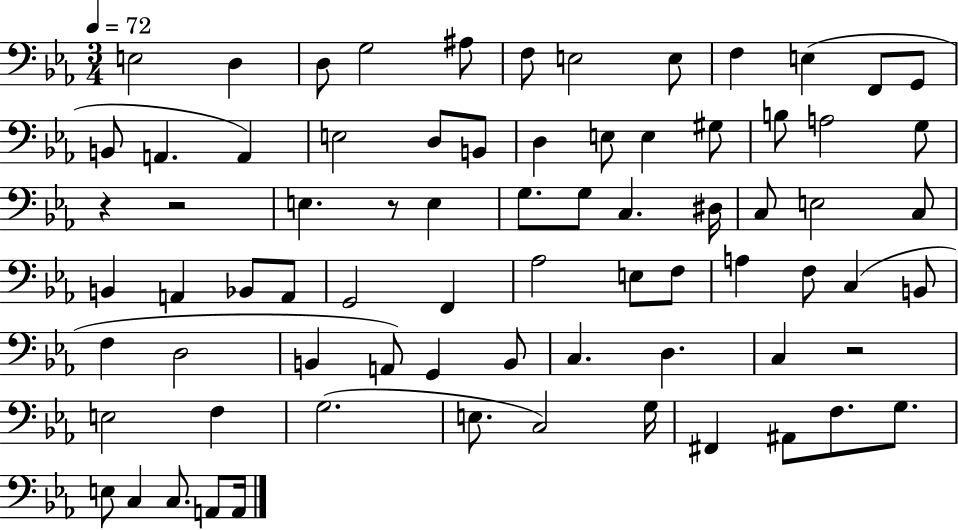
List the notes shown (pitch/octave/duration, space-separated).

E3/h D3/q D3/e G3/h A#3/e F3/e E3/h E3/e F3/q E3/q F2/e G2/e B2/e A2/q. A2/q E3/h D3/e B2/e D3/q E3/e E3/q G#3/e B3/e A3/h G3/e R/q R/h E3/q. R/e E3/q G3/e. G3/e C3/q. D#3/s C3/e E3/h C3/e B2/q A2/q Bb2/e A2/e G2/h F2/q Ab3/h E3/e F3/e A3/q F3/e C3/q B2/e F3/q D3/h B2/q A2/e G2/q B2/e C3/q. D3/q. C3/q R/h E3/h F3/q G3/h. E3/e. C3/h G3/s F#2/q A#2/e F3/e. G3/e. E3/e C3/q C3/e. A2/e A2/s